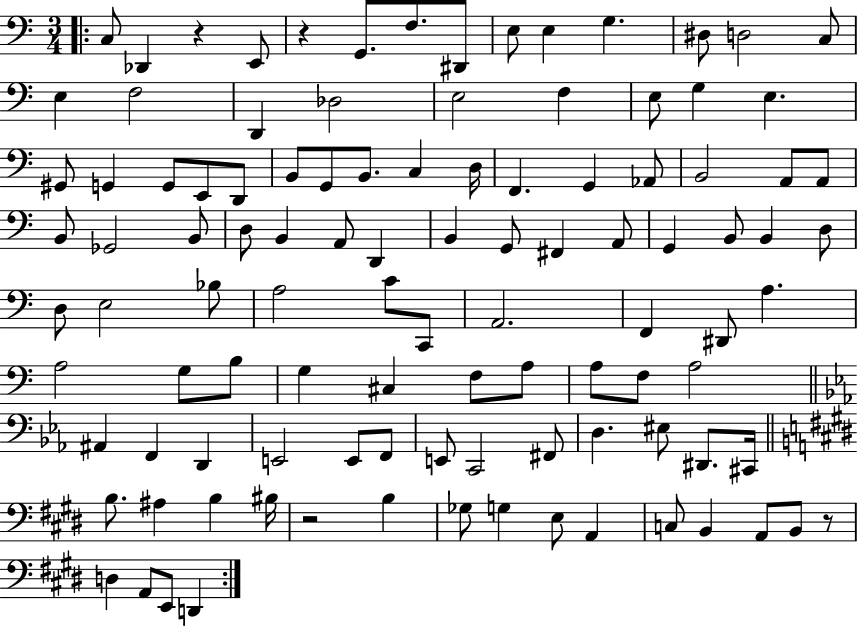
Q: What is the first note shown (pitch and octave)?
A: C3